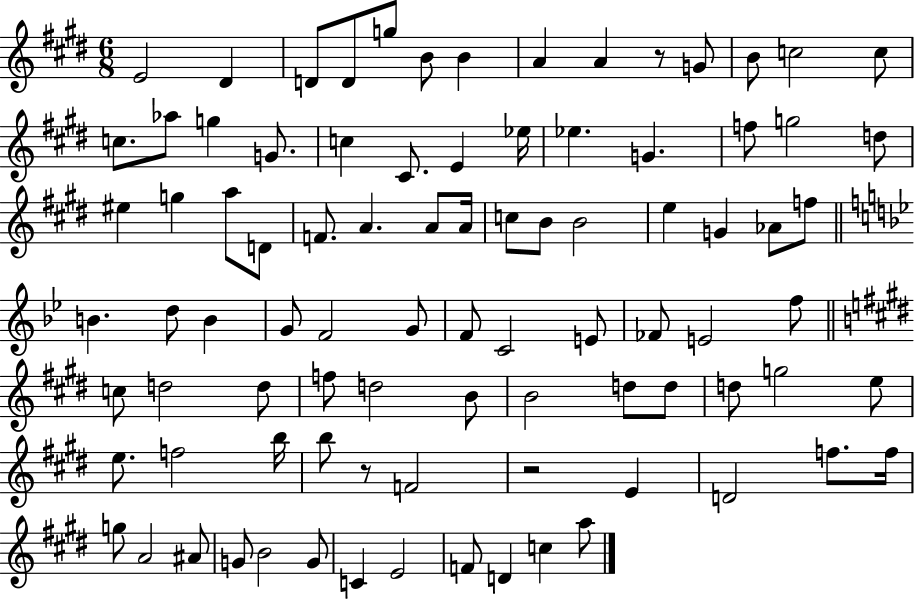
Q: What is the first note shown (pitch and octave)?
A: E4